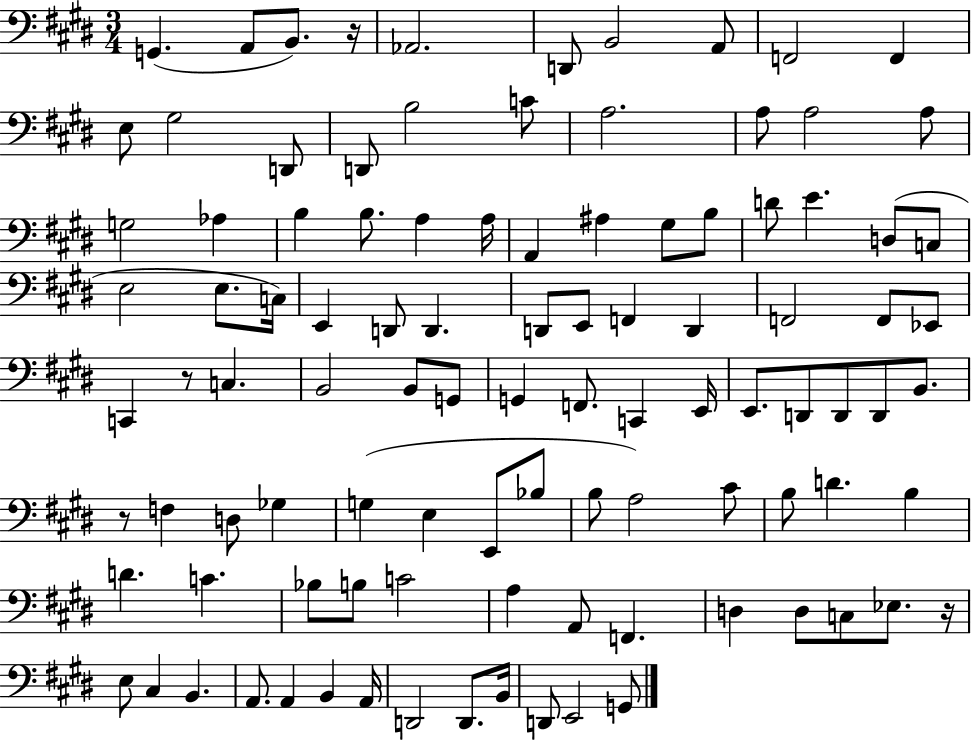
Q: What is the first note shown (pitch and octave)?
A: G2